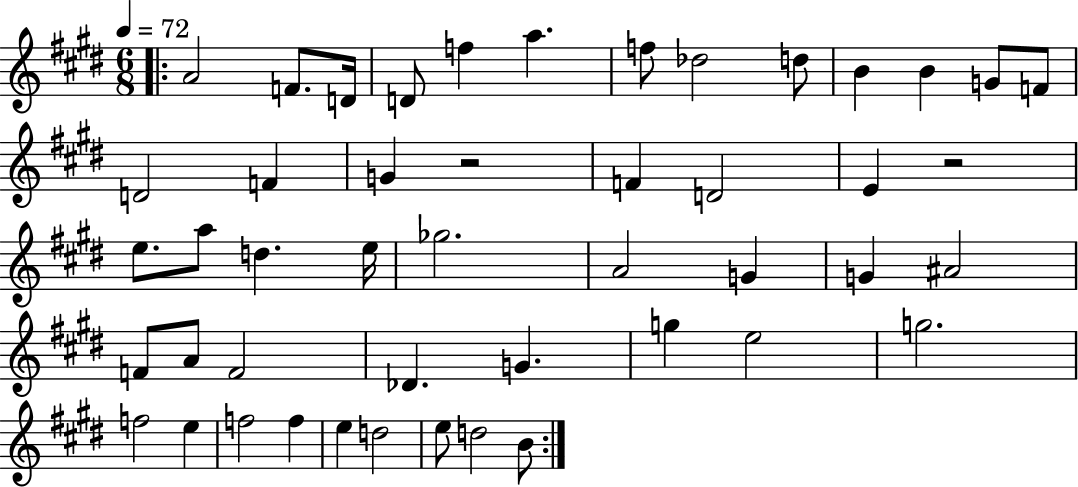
X:1
T:
M:6/8
L:1/8
Q:1/4=72
K:E
|: A4 =F3/2 =D/2 | =D =f2 a3 | =f _d4 =d | B2 B2 =G =F |
=D4 =F2 | =G2 z4 | =F2 =D4 | E2 z4 |
e3/2 a =d3 e/2 | _g6 | A4 =G2 | =G2 ^A4 |
=F A =F4 | _D3 =G3 | =g2 e4 | =g6 |
=f4 e2 | =f4 =f2 | e2 =d4 | e =d4 B :|